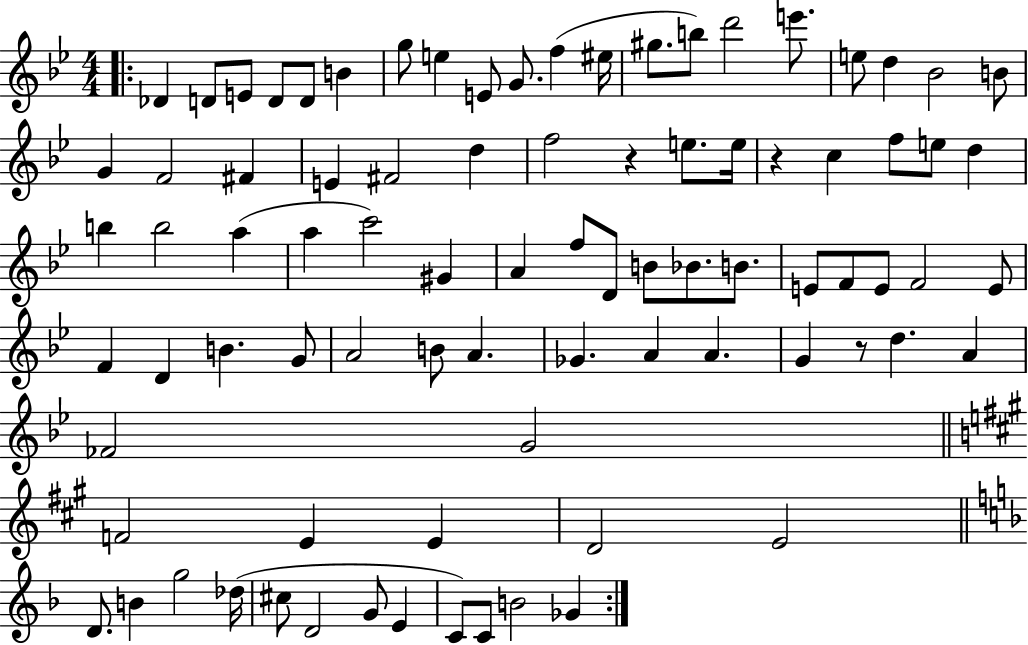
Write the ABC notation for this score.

X:1
T:
M:4/4
L:1/8
K:Bb
|: _D2 =D =E =D =D =B2 | g =e2 =E G3/2 (f2 ^e/2 | ^g3/2 =b) d'4 =e'3/2 | =e d2 B4 =B |
G2 F4 ^F2 | =E2 ^F4 d2 | f4 z2 =e3/2 =e/2 | z2 c2 f =e d2 |
=b2 =b4 (a2 | a2 c'4) ^G2 | A2 f D =B _B3/2 =B3/2 | =E F =E F4 =E |
F2 D2 =B3 G | A4 =B A3 | _G3 A2 A3 | G2 z d3 A2 |
_F4 G4 ||
K:A
=F4 E2 E2 | D4 E4 ||
K:Dm
D3/2 =B2 g4 (_d/2 | ^c D4 G E2 | C) C =B4 _G2 :|